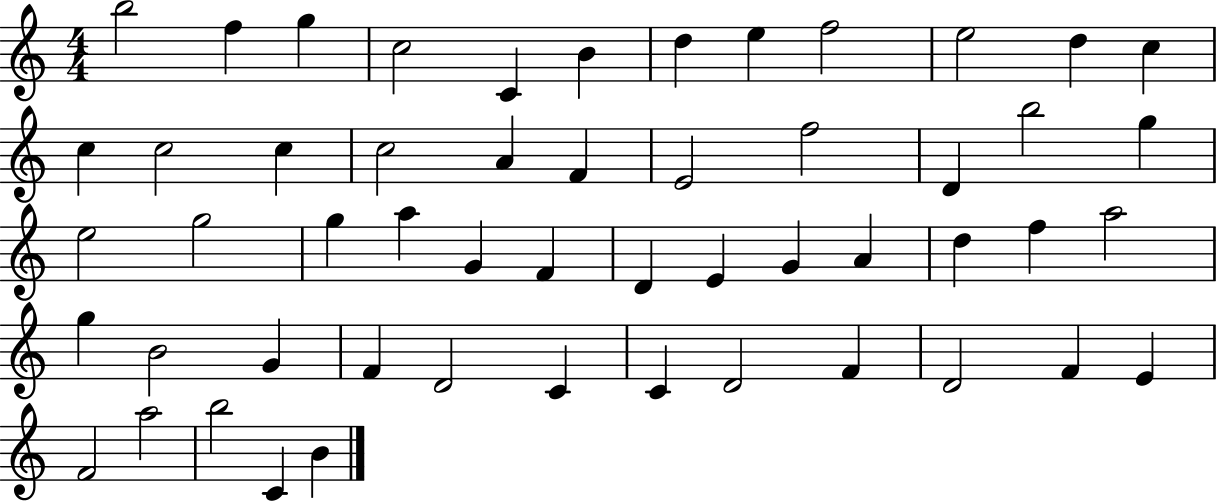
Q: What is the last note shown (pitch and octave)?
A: B4